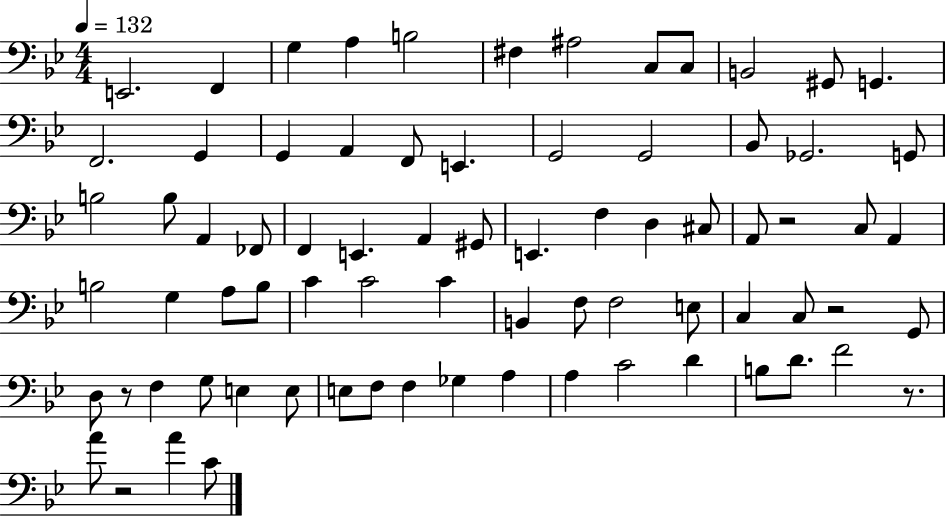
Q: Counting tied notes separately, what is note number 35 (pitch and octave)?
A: C#3